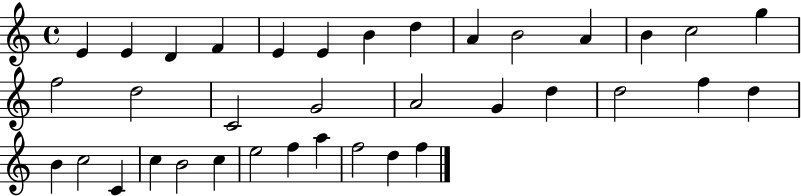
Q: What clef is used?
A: treble